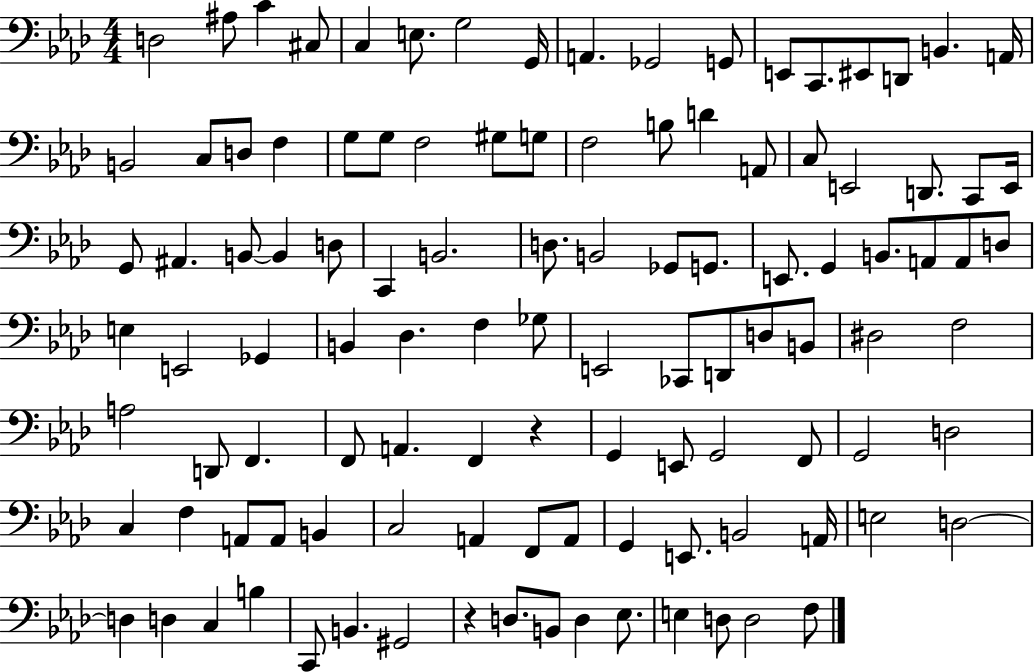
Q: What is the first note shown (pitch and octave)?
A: D3